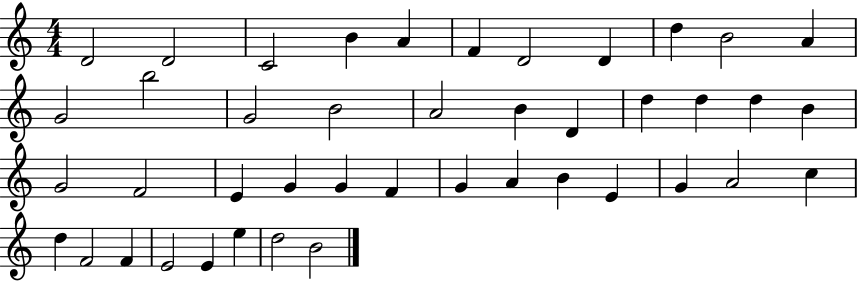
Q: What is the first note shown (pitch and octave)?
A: D4